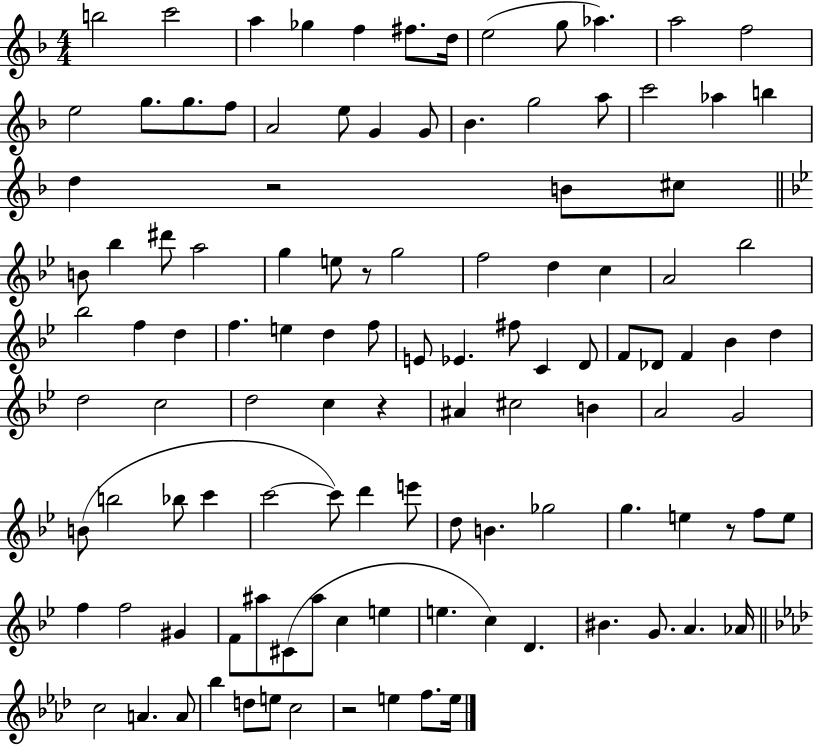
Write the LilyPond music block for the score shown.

{
  \clef treble
  \numericTimeSignature
  \time 4/4
  \key f \major
  b''2 c'''2 | a''4 ges''4 f''4 fis''8. d''16 | e''2( g''8 aes''4.) | a''2 f''2 | \break e''2 g''8. g''8. f''8 | a'2 e''8 g'4 g'8 | bes'4. g''2 a''8 | c'''2 aes''4 b''4 | \break d''4 r2 b'8 cis''8 | \bar "||" \break \key bes \major b'8 bes''4 dis'''8 a''2 | g''4 e''8 r8 g''2 | f''2 d''4 c''4 | a'2 bes''2 | \break bes''2 f''4 d''4 | f''4. e''4 d''4 f''8 | e'8 ees'4. fis''8 c'4 d'8 | f'8 des'8 f'4 bes'4 d''4 | \break d''2 c''2 | d''2 c''4 r4 | ais'4 cis''2 b'4 | a'2 g'2 | \break b'8( b''2 bes''8 c'''4 | c'''2~ c'''8) d'''4 e'''8 | d''8 b'4. ges''2 | g''4. e''4 r8 f''8 e''8 | \break f''4 f''2 gis'4 | f'8 ais''8 cis'8( ais''8 c''4 e''4 | e''4. c''4) d'4. | bis'4. g'8. a'4. aes'16 | \break \bar "||" \break \key f \minor c''2 a'4. a'8 | bes''4 d''8 e''8 c''2 | r2 e''4 f''8. e''16 | \bar "|."
}